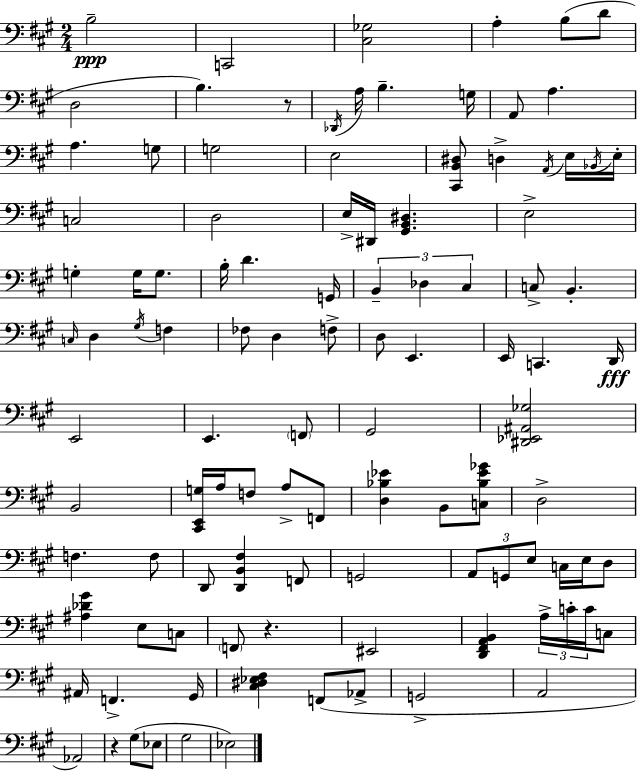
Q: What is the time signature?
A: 2/4